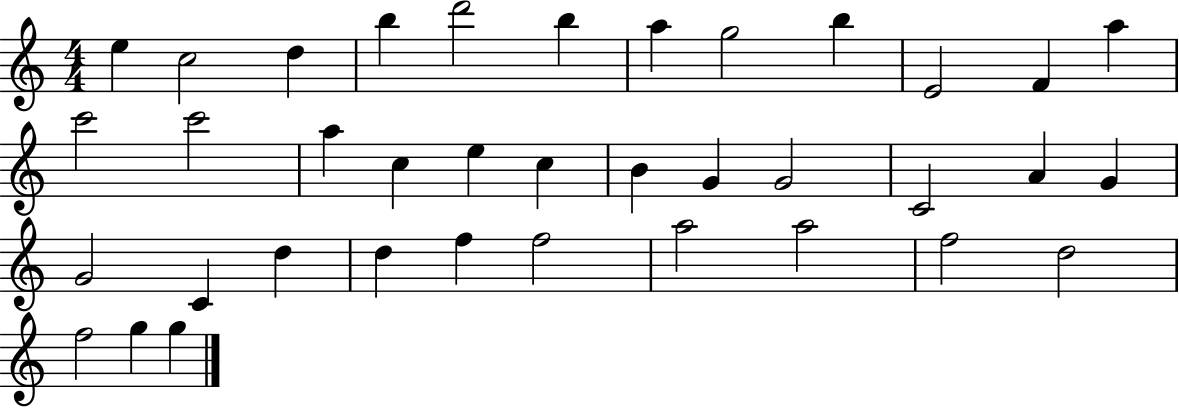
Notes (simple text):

E5/q C5/h D5/q B5/q D6/h B5/q A5/q G5/h B5/q E4/h F4/q A5/q C6/h C6/h A5/q C5/q E5/q C5/q B4/q G4/q G4/h C4/h A4/q G4/q G4/h C4/q D5/q D5/q F5/q F5/h A5/h A5/h F5/h D5/h F5/h G5/q G5/q